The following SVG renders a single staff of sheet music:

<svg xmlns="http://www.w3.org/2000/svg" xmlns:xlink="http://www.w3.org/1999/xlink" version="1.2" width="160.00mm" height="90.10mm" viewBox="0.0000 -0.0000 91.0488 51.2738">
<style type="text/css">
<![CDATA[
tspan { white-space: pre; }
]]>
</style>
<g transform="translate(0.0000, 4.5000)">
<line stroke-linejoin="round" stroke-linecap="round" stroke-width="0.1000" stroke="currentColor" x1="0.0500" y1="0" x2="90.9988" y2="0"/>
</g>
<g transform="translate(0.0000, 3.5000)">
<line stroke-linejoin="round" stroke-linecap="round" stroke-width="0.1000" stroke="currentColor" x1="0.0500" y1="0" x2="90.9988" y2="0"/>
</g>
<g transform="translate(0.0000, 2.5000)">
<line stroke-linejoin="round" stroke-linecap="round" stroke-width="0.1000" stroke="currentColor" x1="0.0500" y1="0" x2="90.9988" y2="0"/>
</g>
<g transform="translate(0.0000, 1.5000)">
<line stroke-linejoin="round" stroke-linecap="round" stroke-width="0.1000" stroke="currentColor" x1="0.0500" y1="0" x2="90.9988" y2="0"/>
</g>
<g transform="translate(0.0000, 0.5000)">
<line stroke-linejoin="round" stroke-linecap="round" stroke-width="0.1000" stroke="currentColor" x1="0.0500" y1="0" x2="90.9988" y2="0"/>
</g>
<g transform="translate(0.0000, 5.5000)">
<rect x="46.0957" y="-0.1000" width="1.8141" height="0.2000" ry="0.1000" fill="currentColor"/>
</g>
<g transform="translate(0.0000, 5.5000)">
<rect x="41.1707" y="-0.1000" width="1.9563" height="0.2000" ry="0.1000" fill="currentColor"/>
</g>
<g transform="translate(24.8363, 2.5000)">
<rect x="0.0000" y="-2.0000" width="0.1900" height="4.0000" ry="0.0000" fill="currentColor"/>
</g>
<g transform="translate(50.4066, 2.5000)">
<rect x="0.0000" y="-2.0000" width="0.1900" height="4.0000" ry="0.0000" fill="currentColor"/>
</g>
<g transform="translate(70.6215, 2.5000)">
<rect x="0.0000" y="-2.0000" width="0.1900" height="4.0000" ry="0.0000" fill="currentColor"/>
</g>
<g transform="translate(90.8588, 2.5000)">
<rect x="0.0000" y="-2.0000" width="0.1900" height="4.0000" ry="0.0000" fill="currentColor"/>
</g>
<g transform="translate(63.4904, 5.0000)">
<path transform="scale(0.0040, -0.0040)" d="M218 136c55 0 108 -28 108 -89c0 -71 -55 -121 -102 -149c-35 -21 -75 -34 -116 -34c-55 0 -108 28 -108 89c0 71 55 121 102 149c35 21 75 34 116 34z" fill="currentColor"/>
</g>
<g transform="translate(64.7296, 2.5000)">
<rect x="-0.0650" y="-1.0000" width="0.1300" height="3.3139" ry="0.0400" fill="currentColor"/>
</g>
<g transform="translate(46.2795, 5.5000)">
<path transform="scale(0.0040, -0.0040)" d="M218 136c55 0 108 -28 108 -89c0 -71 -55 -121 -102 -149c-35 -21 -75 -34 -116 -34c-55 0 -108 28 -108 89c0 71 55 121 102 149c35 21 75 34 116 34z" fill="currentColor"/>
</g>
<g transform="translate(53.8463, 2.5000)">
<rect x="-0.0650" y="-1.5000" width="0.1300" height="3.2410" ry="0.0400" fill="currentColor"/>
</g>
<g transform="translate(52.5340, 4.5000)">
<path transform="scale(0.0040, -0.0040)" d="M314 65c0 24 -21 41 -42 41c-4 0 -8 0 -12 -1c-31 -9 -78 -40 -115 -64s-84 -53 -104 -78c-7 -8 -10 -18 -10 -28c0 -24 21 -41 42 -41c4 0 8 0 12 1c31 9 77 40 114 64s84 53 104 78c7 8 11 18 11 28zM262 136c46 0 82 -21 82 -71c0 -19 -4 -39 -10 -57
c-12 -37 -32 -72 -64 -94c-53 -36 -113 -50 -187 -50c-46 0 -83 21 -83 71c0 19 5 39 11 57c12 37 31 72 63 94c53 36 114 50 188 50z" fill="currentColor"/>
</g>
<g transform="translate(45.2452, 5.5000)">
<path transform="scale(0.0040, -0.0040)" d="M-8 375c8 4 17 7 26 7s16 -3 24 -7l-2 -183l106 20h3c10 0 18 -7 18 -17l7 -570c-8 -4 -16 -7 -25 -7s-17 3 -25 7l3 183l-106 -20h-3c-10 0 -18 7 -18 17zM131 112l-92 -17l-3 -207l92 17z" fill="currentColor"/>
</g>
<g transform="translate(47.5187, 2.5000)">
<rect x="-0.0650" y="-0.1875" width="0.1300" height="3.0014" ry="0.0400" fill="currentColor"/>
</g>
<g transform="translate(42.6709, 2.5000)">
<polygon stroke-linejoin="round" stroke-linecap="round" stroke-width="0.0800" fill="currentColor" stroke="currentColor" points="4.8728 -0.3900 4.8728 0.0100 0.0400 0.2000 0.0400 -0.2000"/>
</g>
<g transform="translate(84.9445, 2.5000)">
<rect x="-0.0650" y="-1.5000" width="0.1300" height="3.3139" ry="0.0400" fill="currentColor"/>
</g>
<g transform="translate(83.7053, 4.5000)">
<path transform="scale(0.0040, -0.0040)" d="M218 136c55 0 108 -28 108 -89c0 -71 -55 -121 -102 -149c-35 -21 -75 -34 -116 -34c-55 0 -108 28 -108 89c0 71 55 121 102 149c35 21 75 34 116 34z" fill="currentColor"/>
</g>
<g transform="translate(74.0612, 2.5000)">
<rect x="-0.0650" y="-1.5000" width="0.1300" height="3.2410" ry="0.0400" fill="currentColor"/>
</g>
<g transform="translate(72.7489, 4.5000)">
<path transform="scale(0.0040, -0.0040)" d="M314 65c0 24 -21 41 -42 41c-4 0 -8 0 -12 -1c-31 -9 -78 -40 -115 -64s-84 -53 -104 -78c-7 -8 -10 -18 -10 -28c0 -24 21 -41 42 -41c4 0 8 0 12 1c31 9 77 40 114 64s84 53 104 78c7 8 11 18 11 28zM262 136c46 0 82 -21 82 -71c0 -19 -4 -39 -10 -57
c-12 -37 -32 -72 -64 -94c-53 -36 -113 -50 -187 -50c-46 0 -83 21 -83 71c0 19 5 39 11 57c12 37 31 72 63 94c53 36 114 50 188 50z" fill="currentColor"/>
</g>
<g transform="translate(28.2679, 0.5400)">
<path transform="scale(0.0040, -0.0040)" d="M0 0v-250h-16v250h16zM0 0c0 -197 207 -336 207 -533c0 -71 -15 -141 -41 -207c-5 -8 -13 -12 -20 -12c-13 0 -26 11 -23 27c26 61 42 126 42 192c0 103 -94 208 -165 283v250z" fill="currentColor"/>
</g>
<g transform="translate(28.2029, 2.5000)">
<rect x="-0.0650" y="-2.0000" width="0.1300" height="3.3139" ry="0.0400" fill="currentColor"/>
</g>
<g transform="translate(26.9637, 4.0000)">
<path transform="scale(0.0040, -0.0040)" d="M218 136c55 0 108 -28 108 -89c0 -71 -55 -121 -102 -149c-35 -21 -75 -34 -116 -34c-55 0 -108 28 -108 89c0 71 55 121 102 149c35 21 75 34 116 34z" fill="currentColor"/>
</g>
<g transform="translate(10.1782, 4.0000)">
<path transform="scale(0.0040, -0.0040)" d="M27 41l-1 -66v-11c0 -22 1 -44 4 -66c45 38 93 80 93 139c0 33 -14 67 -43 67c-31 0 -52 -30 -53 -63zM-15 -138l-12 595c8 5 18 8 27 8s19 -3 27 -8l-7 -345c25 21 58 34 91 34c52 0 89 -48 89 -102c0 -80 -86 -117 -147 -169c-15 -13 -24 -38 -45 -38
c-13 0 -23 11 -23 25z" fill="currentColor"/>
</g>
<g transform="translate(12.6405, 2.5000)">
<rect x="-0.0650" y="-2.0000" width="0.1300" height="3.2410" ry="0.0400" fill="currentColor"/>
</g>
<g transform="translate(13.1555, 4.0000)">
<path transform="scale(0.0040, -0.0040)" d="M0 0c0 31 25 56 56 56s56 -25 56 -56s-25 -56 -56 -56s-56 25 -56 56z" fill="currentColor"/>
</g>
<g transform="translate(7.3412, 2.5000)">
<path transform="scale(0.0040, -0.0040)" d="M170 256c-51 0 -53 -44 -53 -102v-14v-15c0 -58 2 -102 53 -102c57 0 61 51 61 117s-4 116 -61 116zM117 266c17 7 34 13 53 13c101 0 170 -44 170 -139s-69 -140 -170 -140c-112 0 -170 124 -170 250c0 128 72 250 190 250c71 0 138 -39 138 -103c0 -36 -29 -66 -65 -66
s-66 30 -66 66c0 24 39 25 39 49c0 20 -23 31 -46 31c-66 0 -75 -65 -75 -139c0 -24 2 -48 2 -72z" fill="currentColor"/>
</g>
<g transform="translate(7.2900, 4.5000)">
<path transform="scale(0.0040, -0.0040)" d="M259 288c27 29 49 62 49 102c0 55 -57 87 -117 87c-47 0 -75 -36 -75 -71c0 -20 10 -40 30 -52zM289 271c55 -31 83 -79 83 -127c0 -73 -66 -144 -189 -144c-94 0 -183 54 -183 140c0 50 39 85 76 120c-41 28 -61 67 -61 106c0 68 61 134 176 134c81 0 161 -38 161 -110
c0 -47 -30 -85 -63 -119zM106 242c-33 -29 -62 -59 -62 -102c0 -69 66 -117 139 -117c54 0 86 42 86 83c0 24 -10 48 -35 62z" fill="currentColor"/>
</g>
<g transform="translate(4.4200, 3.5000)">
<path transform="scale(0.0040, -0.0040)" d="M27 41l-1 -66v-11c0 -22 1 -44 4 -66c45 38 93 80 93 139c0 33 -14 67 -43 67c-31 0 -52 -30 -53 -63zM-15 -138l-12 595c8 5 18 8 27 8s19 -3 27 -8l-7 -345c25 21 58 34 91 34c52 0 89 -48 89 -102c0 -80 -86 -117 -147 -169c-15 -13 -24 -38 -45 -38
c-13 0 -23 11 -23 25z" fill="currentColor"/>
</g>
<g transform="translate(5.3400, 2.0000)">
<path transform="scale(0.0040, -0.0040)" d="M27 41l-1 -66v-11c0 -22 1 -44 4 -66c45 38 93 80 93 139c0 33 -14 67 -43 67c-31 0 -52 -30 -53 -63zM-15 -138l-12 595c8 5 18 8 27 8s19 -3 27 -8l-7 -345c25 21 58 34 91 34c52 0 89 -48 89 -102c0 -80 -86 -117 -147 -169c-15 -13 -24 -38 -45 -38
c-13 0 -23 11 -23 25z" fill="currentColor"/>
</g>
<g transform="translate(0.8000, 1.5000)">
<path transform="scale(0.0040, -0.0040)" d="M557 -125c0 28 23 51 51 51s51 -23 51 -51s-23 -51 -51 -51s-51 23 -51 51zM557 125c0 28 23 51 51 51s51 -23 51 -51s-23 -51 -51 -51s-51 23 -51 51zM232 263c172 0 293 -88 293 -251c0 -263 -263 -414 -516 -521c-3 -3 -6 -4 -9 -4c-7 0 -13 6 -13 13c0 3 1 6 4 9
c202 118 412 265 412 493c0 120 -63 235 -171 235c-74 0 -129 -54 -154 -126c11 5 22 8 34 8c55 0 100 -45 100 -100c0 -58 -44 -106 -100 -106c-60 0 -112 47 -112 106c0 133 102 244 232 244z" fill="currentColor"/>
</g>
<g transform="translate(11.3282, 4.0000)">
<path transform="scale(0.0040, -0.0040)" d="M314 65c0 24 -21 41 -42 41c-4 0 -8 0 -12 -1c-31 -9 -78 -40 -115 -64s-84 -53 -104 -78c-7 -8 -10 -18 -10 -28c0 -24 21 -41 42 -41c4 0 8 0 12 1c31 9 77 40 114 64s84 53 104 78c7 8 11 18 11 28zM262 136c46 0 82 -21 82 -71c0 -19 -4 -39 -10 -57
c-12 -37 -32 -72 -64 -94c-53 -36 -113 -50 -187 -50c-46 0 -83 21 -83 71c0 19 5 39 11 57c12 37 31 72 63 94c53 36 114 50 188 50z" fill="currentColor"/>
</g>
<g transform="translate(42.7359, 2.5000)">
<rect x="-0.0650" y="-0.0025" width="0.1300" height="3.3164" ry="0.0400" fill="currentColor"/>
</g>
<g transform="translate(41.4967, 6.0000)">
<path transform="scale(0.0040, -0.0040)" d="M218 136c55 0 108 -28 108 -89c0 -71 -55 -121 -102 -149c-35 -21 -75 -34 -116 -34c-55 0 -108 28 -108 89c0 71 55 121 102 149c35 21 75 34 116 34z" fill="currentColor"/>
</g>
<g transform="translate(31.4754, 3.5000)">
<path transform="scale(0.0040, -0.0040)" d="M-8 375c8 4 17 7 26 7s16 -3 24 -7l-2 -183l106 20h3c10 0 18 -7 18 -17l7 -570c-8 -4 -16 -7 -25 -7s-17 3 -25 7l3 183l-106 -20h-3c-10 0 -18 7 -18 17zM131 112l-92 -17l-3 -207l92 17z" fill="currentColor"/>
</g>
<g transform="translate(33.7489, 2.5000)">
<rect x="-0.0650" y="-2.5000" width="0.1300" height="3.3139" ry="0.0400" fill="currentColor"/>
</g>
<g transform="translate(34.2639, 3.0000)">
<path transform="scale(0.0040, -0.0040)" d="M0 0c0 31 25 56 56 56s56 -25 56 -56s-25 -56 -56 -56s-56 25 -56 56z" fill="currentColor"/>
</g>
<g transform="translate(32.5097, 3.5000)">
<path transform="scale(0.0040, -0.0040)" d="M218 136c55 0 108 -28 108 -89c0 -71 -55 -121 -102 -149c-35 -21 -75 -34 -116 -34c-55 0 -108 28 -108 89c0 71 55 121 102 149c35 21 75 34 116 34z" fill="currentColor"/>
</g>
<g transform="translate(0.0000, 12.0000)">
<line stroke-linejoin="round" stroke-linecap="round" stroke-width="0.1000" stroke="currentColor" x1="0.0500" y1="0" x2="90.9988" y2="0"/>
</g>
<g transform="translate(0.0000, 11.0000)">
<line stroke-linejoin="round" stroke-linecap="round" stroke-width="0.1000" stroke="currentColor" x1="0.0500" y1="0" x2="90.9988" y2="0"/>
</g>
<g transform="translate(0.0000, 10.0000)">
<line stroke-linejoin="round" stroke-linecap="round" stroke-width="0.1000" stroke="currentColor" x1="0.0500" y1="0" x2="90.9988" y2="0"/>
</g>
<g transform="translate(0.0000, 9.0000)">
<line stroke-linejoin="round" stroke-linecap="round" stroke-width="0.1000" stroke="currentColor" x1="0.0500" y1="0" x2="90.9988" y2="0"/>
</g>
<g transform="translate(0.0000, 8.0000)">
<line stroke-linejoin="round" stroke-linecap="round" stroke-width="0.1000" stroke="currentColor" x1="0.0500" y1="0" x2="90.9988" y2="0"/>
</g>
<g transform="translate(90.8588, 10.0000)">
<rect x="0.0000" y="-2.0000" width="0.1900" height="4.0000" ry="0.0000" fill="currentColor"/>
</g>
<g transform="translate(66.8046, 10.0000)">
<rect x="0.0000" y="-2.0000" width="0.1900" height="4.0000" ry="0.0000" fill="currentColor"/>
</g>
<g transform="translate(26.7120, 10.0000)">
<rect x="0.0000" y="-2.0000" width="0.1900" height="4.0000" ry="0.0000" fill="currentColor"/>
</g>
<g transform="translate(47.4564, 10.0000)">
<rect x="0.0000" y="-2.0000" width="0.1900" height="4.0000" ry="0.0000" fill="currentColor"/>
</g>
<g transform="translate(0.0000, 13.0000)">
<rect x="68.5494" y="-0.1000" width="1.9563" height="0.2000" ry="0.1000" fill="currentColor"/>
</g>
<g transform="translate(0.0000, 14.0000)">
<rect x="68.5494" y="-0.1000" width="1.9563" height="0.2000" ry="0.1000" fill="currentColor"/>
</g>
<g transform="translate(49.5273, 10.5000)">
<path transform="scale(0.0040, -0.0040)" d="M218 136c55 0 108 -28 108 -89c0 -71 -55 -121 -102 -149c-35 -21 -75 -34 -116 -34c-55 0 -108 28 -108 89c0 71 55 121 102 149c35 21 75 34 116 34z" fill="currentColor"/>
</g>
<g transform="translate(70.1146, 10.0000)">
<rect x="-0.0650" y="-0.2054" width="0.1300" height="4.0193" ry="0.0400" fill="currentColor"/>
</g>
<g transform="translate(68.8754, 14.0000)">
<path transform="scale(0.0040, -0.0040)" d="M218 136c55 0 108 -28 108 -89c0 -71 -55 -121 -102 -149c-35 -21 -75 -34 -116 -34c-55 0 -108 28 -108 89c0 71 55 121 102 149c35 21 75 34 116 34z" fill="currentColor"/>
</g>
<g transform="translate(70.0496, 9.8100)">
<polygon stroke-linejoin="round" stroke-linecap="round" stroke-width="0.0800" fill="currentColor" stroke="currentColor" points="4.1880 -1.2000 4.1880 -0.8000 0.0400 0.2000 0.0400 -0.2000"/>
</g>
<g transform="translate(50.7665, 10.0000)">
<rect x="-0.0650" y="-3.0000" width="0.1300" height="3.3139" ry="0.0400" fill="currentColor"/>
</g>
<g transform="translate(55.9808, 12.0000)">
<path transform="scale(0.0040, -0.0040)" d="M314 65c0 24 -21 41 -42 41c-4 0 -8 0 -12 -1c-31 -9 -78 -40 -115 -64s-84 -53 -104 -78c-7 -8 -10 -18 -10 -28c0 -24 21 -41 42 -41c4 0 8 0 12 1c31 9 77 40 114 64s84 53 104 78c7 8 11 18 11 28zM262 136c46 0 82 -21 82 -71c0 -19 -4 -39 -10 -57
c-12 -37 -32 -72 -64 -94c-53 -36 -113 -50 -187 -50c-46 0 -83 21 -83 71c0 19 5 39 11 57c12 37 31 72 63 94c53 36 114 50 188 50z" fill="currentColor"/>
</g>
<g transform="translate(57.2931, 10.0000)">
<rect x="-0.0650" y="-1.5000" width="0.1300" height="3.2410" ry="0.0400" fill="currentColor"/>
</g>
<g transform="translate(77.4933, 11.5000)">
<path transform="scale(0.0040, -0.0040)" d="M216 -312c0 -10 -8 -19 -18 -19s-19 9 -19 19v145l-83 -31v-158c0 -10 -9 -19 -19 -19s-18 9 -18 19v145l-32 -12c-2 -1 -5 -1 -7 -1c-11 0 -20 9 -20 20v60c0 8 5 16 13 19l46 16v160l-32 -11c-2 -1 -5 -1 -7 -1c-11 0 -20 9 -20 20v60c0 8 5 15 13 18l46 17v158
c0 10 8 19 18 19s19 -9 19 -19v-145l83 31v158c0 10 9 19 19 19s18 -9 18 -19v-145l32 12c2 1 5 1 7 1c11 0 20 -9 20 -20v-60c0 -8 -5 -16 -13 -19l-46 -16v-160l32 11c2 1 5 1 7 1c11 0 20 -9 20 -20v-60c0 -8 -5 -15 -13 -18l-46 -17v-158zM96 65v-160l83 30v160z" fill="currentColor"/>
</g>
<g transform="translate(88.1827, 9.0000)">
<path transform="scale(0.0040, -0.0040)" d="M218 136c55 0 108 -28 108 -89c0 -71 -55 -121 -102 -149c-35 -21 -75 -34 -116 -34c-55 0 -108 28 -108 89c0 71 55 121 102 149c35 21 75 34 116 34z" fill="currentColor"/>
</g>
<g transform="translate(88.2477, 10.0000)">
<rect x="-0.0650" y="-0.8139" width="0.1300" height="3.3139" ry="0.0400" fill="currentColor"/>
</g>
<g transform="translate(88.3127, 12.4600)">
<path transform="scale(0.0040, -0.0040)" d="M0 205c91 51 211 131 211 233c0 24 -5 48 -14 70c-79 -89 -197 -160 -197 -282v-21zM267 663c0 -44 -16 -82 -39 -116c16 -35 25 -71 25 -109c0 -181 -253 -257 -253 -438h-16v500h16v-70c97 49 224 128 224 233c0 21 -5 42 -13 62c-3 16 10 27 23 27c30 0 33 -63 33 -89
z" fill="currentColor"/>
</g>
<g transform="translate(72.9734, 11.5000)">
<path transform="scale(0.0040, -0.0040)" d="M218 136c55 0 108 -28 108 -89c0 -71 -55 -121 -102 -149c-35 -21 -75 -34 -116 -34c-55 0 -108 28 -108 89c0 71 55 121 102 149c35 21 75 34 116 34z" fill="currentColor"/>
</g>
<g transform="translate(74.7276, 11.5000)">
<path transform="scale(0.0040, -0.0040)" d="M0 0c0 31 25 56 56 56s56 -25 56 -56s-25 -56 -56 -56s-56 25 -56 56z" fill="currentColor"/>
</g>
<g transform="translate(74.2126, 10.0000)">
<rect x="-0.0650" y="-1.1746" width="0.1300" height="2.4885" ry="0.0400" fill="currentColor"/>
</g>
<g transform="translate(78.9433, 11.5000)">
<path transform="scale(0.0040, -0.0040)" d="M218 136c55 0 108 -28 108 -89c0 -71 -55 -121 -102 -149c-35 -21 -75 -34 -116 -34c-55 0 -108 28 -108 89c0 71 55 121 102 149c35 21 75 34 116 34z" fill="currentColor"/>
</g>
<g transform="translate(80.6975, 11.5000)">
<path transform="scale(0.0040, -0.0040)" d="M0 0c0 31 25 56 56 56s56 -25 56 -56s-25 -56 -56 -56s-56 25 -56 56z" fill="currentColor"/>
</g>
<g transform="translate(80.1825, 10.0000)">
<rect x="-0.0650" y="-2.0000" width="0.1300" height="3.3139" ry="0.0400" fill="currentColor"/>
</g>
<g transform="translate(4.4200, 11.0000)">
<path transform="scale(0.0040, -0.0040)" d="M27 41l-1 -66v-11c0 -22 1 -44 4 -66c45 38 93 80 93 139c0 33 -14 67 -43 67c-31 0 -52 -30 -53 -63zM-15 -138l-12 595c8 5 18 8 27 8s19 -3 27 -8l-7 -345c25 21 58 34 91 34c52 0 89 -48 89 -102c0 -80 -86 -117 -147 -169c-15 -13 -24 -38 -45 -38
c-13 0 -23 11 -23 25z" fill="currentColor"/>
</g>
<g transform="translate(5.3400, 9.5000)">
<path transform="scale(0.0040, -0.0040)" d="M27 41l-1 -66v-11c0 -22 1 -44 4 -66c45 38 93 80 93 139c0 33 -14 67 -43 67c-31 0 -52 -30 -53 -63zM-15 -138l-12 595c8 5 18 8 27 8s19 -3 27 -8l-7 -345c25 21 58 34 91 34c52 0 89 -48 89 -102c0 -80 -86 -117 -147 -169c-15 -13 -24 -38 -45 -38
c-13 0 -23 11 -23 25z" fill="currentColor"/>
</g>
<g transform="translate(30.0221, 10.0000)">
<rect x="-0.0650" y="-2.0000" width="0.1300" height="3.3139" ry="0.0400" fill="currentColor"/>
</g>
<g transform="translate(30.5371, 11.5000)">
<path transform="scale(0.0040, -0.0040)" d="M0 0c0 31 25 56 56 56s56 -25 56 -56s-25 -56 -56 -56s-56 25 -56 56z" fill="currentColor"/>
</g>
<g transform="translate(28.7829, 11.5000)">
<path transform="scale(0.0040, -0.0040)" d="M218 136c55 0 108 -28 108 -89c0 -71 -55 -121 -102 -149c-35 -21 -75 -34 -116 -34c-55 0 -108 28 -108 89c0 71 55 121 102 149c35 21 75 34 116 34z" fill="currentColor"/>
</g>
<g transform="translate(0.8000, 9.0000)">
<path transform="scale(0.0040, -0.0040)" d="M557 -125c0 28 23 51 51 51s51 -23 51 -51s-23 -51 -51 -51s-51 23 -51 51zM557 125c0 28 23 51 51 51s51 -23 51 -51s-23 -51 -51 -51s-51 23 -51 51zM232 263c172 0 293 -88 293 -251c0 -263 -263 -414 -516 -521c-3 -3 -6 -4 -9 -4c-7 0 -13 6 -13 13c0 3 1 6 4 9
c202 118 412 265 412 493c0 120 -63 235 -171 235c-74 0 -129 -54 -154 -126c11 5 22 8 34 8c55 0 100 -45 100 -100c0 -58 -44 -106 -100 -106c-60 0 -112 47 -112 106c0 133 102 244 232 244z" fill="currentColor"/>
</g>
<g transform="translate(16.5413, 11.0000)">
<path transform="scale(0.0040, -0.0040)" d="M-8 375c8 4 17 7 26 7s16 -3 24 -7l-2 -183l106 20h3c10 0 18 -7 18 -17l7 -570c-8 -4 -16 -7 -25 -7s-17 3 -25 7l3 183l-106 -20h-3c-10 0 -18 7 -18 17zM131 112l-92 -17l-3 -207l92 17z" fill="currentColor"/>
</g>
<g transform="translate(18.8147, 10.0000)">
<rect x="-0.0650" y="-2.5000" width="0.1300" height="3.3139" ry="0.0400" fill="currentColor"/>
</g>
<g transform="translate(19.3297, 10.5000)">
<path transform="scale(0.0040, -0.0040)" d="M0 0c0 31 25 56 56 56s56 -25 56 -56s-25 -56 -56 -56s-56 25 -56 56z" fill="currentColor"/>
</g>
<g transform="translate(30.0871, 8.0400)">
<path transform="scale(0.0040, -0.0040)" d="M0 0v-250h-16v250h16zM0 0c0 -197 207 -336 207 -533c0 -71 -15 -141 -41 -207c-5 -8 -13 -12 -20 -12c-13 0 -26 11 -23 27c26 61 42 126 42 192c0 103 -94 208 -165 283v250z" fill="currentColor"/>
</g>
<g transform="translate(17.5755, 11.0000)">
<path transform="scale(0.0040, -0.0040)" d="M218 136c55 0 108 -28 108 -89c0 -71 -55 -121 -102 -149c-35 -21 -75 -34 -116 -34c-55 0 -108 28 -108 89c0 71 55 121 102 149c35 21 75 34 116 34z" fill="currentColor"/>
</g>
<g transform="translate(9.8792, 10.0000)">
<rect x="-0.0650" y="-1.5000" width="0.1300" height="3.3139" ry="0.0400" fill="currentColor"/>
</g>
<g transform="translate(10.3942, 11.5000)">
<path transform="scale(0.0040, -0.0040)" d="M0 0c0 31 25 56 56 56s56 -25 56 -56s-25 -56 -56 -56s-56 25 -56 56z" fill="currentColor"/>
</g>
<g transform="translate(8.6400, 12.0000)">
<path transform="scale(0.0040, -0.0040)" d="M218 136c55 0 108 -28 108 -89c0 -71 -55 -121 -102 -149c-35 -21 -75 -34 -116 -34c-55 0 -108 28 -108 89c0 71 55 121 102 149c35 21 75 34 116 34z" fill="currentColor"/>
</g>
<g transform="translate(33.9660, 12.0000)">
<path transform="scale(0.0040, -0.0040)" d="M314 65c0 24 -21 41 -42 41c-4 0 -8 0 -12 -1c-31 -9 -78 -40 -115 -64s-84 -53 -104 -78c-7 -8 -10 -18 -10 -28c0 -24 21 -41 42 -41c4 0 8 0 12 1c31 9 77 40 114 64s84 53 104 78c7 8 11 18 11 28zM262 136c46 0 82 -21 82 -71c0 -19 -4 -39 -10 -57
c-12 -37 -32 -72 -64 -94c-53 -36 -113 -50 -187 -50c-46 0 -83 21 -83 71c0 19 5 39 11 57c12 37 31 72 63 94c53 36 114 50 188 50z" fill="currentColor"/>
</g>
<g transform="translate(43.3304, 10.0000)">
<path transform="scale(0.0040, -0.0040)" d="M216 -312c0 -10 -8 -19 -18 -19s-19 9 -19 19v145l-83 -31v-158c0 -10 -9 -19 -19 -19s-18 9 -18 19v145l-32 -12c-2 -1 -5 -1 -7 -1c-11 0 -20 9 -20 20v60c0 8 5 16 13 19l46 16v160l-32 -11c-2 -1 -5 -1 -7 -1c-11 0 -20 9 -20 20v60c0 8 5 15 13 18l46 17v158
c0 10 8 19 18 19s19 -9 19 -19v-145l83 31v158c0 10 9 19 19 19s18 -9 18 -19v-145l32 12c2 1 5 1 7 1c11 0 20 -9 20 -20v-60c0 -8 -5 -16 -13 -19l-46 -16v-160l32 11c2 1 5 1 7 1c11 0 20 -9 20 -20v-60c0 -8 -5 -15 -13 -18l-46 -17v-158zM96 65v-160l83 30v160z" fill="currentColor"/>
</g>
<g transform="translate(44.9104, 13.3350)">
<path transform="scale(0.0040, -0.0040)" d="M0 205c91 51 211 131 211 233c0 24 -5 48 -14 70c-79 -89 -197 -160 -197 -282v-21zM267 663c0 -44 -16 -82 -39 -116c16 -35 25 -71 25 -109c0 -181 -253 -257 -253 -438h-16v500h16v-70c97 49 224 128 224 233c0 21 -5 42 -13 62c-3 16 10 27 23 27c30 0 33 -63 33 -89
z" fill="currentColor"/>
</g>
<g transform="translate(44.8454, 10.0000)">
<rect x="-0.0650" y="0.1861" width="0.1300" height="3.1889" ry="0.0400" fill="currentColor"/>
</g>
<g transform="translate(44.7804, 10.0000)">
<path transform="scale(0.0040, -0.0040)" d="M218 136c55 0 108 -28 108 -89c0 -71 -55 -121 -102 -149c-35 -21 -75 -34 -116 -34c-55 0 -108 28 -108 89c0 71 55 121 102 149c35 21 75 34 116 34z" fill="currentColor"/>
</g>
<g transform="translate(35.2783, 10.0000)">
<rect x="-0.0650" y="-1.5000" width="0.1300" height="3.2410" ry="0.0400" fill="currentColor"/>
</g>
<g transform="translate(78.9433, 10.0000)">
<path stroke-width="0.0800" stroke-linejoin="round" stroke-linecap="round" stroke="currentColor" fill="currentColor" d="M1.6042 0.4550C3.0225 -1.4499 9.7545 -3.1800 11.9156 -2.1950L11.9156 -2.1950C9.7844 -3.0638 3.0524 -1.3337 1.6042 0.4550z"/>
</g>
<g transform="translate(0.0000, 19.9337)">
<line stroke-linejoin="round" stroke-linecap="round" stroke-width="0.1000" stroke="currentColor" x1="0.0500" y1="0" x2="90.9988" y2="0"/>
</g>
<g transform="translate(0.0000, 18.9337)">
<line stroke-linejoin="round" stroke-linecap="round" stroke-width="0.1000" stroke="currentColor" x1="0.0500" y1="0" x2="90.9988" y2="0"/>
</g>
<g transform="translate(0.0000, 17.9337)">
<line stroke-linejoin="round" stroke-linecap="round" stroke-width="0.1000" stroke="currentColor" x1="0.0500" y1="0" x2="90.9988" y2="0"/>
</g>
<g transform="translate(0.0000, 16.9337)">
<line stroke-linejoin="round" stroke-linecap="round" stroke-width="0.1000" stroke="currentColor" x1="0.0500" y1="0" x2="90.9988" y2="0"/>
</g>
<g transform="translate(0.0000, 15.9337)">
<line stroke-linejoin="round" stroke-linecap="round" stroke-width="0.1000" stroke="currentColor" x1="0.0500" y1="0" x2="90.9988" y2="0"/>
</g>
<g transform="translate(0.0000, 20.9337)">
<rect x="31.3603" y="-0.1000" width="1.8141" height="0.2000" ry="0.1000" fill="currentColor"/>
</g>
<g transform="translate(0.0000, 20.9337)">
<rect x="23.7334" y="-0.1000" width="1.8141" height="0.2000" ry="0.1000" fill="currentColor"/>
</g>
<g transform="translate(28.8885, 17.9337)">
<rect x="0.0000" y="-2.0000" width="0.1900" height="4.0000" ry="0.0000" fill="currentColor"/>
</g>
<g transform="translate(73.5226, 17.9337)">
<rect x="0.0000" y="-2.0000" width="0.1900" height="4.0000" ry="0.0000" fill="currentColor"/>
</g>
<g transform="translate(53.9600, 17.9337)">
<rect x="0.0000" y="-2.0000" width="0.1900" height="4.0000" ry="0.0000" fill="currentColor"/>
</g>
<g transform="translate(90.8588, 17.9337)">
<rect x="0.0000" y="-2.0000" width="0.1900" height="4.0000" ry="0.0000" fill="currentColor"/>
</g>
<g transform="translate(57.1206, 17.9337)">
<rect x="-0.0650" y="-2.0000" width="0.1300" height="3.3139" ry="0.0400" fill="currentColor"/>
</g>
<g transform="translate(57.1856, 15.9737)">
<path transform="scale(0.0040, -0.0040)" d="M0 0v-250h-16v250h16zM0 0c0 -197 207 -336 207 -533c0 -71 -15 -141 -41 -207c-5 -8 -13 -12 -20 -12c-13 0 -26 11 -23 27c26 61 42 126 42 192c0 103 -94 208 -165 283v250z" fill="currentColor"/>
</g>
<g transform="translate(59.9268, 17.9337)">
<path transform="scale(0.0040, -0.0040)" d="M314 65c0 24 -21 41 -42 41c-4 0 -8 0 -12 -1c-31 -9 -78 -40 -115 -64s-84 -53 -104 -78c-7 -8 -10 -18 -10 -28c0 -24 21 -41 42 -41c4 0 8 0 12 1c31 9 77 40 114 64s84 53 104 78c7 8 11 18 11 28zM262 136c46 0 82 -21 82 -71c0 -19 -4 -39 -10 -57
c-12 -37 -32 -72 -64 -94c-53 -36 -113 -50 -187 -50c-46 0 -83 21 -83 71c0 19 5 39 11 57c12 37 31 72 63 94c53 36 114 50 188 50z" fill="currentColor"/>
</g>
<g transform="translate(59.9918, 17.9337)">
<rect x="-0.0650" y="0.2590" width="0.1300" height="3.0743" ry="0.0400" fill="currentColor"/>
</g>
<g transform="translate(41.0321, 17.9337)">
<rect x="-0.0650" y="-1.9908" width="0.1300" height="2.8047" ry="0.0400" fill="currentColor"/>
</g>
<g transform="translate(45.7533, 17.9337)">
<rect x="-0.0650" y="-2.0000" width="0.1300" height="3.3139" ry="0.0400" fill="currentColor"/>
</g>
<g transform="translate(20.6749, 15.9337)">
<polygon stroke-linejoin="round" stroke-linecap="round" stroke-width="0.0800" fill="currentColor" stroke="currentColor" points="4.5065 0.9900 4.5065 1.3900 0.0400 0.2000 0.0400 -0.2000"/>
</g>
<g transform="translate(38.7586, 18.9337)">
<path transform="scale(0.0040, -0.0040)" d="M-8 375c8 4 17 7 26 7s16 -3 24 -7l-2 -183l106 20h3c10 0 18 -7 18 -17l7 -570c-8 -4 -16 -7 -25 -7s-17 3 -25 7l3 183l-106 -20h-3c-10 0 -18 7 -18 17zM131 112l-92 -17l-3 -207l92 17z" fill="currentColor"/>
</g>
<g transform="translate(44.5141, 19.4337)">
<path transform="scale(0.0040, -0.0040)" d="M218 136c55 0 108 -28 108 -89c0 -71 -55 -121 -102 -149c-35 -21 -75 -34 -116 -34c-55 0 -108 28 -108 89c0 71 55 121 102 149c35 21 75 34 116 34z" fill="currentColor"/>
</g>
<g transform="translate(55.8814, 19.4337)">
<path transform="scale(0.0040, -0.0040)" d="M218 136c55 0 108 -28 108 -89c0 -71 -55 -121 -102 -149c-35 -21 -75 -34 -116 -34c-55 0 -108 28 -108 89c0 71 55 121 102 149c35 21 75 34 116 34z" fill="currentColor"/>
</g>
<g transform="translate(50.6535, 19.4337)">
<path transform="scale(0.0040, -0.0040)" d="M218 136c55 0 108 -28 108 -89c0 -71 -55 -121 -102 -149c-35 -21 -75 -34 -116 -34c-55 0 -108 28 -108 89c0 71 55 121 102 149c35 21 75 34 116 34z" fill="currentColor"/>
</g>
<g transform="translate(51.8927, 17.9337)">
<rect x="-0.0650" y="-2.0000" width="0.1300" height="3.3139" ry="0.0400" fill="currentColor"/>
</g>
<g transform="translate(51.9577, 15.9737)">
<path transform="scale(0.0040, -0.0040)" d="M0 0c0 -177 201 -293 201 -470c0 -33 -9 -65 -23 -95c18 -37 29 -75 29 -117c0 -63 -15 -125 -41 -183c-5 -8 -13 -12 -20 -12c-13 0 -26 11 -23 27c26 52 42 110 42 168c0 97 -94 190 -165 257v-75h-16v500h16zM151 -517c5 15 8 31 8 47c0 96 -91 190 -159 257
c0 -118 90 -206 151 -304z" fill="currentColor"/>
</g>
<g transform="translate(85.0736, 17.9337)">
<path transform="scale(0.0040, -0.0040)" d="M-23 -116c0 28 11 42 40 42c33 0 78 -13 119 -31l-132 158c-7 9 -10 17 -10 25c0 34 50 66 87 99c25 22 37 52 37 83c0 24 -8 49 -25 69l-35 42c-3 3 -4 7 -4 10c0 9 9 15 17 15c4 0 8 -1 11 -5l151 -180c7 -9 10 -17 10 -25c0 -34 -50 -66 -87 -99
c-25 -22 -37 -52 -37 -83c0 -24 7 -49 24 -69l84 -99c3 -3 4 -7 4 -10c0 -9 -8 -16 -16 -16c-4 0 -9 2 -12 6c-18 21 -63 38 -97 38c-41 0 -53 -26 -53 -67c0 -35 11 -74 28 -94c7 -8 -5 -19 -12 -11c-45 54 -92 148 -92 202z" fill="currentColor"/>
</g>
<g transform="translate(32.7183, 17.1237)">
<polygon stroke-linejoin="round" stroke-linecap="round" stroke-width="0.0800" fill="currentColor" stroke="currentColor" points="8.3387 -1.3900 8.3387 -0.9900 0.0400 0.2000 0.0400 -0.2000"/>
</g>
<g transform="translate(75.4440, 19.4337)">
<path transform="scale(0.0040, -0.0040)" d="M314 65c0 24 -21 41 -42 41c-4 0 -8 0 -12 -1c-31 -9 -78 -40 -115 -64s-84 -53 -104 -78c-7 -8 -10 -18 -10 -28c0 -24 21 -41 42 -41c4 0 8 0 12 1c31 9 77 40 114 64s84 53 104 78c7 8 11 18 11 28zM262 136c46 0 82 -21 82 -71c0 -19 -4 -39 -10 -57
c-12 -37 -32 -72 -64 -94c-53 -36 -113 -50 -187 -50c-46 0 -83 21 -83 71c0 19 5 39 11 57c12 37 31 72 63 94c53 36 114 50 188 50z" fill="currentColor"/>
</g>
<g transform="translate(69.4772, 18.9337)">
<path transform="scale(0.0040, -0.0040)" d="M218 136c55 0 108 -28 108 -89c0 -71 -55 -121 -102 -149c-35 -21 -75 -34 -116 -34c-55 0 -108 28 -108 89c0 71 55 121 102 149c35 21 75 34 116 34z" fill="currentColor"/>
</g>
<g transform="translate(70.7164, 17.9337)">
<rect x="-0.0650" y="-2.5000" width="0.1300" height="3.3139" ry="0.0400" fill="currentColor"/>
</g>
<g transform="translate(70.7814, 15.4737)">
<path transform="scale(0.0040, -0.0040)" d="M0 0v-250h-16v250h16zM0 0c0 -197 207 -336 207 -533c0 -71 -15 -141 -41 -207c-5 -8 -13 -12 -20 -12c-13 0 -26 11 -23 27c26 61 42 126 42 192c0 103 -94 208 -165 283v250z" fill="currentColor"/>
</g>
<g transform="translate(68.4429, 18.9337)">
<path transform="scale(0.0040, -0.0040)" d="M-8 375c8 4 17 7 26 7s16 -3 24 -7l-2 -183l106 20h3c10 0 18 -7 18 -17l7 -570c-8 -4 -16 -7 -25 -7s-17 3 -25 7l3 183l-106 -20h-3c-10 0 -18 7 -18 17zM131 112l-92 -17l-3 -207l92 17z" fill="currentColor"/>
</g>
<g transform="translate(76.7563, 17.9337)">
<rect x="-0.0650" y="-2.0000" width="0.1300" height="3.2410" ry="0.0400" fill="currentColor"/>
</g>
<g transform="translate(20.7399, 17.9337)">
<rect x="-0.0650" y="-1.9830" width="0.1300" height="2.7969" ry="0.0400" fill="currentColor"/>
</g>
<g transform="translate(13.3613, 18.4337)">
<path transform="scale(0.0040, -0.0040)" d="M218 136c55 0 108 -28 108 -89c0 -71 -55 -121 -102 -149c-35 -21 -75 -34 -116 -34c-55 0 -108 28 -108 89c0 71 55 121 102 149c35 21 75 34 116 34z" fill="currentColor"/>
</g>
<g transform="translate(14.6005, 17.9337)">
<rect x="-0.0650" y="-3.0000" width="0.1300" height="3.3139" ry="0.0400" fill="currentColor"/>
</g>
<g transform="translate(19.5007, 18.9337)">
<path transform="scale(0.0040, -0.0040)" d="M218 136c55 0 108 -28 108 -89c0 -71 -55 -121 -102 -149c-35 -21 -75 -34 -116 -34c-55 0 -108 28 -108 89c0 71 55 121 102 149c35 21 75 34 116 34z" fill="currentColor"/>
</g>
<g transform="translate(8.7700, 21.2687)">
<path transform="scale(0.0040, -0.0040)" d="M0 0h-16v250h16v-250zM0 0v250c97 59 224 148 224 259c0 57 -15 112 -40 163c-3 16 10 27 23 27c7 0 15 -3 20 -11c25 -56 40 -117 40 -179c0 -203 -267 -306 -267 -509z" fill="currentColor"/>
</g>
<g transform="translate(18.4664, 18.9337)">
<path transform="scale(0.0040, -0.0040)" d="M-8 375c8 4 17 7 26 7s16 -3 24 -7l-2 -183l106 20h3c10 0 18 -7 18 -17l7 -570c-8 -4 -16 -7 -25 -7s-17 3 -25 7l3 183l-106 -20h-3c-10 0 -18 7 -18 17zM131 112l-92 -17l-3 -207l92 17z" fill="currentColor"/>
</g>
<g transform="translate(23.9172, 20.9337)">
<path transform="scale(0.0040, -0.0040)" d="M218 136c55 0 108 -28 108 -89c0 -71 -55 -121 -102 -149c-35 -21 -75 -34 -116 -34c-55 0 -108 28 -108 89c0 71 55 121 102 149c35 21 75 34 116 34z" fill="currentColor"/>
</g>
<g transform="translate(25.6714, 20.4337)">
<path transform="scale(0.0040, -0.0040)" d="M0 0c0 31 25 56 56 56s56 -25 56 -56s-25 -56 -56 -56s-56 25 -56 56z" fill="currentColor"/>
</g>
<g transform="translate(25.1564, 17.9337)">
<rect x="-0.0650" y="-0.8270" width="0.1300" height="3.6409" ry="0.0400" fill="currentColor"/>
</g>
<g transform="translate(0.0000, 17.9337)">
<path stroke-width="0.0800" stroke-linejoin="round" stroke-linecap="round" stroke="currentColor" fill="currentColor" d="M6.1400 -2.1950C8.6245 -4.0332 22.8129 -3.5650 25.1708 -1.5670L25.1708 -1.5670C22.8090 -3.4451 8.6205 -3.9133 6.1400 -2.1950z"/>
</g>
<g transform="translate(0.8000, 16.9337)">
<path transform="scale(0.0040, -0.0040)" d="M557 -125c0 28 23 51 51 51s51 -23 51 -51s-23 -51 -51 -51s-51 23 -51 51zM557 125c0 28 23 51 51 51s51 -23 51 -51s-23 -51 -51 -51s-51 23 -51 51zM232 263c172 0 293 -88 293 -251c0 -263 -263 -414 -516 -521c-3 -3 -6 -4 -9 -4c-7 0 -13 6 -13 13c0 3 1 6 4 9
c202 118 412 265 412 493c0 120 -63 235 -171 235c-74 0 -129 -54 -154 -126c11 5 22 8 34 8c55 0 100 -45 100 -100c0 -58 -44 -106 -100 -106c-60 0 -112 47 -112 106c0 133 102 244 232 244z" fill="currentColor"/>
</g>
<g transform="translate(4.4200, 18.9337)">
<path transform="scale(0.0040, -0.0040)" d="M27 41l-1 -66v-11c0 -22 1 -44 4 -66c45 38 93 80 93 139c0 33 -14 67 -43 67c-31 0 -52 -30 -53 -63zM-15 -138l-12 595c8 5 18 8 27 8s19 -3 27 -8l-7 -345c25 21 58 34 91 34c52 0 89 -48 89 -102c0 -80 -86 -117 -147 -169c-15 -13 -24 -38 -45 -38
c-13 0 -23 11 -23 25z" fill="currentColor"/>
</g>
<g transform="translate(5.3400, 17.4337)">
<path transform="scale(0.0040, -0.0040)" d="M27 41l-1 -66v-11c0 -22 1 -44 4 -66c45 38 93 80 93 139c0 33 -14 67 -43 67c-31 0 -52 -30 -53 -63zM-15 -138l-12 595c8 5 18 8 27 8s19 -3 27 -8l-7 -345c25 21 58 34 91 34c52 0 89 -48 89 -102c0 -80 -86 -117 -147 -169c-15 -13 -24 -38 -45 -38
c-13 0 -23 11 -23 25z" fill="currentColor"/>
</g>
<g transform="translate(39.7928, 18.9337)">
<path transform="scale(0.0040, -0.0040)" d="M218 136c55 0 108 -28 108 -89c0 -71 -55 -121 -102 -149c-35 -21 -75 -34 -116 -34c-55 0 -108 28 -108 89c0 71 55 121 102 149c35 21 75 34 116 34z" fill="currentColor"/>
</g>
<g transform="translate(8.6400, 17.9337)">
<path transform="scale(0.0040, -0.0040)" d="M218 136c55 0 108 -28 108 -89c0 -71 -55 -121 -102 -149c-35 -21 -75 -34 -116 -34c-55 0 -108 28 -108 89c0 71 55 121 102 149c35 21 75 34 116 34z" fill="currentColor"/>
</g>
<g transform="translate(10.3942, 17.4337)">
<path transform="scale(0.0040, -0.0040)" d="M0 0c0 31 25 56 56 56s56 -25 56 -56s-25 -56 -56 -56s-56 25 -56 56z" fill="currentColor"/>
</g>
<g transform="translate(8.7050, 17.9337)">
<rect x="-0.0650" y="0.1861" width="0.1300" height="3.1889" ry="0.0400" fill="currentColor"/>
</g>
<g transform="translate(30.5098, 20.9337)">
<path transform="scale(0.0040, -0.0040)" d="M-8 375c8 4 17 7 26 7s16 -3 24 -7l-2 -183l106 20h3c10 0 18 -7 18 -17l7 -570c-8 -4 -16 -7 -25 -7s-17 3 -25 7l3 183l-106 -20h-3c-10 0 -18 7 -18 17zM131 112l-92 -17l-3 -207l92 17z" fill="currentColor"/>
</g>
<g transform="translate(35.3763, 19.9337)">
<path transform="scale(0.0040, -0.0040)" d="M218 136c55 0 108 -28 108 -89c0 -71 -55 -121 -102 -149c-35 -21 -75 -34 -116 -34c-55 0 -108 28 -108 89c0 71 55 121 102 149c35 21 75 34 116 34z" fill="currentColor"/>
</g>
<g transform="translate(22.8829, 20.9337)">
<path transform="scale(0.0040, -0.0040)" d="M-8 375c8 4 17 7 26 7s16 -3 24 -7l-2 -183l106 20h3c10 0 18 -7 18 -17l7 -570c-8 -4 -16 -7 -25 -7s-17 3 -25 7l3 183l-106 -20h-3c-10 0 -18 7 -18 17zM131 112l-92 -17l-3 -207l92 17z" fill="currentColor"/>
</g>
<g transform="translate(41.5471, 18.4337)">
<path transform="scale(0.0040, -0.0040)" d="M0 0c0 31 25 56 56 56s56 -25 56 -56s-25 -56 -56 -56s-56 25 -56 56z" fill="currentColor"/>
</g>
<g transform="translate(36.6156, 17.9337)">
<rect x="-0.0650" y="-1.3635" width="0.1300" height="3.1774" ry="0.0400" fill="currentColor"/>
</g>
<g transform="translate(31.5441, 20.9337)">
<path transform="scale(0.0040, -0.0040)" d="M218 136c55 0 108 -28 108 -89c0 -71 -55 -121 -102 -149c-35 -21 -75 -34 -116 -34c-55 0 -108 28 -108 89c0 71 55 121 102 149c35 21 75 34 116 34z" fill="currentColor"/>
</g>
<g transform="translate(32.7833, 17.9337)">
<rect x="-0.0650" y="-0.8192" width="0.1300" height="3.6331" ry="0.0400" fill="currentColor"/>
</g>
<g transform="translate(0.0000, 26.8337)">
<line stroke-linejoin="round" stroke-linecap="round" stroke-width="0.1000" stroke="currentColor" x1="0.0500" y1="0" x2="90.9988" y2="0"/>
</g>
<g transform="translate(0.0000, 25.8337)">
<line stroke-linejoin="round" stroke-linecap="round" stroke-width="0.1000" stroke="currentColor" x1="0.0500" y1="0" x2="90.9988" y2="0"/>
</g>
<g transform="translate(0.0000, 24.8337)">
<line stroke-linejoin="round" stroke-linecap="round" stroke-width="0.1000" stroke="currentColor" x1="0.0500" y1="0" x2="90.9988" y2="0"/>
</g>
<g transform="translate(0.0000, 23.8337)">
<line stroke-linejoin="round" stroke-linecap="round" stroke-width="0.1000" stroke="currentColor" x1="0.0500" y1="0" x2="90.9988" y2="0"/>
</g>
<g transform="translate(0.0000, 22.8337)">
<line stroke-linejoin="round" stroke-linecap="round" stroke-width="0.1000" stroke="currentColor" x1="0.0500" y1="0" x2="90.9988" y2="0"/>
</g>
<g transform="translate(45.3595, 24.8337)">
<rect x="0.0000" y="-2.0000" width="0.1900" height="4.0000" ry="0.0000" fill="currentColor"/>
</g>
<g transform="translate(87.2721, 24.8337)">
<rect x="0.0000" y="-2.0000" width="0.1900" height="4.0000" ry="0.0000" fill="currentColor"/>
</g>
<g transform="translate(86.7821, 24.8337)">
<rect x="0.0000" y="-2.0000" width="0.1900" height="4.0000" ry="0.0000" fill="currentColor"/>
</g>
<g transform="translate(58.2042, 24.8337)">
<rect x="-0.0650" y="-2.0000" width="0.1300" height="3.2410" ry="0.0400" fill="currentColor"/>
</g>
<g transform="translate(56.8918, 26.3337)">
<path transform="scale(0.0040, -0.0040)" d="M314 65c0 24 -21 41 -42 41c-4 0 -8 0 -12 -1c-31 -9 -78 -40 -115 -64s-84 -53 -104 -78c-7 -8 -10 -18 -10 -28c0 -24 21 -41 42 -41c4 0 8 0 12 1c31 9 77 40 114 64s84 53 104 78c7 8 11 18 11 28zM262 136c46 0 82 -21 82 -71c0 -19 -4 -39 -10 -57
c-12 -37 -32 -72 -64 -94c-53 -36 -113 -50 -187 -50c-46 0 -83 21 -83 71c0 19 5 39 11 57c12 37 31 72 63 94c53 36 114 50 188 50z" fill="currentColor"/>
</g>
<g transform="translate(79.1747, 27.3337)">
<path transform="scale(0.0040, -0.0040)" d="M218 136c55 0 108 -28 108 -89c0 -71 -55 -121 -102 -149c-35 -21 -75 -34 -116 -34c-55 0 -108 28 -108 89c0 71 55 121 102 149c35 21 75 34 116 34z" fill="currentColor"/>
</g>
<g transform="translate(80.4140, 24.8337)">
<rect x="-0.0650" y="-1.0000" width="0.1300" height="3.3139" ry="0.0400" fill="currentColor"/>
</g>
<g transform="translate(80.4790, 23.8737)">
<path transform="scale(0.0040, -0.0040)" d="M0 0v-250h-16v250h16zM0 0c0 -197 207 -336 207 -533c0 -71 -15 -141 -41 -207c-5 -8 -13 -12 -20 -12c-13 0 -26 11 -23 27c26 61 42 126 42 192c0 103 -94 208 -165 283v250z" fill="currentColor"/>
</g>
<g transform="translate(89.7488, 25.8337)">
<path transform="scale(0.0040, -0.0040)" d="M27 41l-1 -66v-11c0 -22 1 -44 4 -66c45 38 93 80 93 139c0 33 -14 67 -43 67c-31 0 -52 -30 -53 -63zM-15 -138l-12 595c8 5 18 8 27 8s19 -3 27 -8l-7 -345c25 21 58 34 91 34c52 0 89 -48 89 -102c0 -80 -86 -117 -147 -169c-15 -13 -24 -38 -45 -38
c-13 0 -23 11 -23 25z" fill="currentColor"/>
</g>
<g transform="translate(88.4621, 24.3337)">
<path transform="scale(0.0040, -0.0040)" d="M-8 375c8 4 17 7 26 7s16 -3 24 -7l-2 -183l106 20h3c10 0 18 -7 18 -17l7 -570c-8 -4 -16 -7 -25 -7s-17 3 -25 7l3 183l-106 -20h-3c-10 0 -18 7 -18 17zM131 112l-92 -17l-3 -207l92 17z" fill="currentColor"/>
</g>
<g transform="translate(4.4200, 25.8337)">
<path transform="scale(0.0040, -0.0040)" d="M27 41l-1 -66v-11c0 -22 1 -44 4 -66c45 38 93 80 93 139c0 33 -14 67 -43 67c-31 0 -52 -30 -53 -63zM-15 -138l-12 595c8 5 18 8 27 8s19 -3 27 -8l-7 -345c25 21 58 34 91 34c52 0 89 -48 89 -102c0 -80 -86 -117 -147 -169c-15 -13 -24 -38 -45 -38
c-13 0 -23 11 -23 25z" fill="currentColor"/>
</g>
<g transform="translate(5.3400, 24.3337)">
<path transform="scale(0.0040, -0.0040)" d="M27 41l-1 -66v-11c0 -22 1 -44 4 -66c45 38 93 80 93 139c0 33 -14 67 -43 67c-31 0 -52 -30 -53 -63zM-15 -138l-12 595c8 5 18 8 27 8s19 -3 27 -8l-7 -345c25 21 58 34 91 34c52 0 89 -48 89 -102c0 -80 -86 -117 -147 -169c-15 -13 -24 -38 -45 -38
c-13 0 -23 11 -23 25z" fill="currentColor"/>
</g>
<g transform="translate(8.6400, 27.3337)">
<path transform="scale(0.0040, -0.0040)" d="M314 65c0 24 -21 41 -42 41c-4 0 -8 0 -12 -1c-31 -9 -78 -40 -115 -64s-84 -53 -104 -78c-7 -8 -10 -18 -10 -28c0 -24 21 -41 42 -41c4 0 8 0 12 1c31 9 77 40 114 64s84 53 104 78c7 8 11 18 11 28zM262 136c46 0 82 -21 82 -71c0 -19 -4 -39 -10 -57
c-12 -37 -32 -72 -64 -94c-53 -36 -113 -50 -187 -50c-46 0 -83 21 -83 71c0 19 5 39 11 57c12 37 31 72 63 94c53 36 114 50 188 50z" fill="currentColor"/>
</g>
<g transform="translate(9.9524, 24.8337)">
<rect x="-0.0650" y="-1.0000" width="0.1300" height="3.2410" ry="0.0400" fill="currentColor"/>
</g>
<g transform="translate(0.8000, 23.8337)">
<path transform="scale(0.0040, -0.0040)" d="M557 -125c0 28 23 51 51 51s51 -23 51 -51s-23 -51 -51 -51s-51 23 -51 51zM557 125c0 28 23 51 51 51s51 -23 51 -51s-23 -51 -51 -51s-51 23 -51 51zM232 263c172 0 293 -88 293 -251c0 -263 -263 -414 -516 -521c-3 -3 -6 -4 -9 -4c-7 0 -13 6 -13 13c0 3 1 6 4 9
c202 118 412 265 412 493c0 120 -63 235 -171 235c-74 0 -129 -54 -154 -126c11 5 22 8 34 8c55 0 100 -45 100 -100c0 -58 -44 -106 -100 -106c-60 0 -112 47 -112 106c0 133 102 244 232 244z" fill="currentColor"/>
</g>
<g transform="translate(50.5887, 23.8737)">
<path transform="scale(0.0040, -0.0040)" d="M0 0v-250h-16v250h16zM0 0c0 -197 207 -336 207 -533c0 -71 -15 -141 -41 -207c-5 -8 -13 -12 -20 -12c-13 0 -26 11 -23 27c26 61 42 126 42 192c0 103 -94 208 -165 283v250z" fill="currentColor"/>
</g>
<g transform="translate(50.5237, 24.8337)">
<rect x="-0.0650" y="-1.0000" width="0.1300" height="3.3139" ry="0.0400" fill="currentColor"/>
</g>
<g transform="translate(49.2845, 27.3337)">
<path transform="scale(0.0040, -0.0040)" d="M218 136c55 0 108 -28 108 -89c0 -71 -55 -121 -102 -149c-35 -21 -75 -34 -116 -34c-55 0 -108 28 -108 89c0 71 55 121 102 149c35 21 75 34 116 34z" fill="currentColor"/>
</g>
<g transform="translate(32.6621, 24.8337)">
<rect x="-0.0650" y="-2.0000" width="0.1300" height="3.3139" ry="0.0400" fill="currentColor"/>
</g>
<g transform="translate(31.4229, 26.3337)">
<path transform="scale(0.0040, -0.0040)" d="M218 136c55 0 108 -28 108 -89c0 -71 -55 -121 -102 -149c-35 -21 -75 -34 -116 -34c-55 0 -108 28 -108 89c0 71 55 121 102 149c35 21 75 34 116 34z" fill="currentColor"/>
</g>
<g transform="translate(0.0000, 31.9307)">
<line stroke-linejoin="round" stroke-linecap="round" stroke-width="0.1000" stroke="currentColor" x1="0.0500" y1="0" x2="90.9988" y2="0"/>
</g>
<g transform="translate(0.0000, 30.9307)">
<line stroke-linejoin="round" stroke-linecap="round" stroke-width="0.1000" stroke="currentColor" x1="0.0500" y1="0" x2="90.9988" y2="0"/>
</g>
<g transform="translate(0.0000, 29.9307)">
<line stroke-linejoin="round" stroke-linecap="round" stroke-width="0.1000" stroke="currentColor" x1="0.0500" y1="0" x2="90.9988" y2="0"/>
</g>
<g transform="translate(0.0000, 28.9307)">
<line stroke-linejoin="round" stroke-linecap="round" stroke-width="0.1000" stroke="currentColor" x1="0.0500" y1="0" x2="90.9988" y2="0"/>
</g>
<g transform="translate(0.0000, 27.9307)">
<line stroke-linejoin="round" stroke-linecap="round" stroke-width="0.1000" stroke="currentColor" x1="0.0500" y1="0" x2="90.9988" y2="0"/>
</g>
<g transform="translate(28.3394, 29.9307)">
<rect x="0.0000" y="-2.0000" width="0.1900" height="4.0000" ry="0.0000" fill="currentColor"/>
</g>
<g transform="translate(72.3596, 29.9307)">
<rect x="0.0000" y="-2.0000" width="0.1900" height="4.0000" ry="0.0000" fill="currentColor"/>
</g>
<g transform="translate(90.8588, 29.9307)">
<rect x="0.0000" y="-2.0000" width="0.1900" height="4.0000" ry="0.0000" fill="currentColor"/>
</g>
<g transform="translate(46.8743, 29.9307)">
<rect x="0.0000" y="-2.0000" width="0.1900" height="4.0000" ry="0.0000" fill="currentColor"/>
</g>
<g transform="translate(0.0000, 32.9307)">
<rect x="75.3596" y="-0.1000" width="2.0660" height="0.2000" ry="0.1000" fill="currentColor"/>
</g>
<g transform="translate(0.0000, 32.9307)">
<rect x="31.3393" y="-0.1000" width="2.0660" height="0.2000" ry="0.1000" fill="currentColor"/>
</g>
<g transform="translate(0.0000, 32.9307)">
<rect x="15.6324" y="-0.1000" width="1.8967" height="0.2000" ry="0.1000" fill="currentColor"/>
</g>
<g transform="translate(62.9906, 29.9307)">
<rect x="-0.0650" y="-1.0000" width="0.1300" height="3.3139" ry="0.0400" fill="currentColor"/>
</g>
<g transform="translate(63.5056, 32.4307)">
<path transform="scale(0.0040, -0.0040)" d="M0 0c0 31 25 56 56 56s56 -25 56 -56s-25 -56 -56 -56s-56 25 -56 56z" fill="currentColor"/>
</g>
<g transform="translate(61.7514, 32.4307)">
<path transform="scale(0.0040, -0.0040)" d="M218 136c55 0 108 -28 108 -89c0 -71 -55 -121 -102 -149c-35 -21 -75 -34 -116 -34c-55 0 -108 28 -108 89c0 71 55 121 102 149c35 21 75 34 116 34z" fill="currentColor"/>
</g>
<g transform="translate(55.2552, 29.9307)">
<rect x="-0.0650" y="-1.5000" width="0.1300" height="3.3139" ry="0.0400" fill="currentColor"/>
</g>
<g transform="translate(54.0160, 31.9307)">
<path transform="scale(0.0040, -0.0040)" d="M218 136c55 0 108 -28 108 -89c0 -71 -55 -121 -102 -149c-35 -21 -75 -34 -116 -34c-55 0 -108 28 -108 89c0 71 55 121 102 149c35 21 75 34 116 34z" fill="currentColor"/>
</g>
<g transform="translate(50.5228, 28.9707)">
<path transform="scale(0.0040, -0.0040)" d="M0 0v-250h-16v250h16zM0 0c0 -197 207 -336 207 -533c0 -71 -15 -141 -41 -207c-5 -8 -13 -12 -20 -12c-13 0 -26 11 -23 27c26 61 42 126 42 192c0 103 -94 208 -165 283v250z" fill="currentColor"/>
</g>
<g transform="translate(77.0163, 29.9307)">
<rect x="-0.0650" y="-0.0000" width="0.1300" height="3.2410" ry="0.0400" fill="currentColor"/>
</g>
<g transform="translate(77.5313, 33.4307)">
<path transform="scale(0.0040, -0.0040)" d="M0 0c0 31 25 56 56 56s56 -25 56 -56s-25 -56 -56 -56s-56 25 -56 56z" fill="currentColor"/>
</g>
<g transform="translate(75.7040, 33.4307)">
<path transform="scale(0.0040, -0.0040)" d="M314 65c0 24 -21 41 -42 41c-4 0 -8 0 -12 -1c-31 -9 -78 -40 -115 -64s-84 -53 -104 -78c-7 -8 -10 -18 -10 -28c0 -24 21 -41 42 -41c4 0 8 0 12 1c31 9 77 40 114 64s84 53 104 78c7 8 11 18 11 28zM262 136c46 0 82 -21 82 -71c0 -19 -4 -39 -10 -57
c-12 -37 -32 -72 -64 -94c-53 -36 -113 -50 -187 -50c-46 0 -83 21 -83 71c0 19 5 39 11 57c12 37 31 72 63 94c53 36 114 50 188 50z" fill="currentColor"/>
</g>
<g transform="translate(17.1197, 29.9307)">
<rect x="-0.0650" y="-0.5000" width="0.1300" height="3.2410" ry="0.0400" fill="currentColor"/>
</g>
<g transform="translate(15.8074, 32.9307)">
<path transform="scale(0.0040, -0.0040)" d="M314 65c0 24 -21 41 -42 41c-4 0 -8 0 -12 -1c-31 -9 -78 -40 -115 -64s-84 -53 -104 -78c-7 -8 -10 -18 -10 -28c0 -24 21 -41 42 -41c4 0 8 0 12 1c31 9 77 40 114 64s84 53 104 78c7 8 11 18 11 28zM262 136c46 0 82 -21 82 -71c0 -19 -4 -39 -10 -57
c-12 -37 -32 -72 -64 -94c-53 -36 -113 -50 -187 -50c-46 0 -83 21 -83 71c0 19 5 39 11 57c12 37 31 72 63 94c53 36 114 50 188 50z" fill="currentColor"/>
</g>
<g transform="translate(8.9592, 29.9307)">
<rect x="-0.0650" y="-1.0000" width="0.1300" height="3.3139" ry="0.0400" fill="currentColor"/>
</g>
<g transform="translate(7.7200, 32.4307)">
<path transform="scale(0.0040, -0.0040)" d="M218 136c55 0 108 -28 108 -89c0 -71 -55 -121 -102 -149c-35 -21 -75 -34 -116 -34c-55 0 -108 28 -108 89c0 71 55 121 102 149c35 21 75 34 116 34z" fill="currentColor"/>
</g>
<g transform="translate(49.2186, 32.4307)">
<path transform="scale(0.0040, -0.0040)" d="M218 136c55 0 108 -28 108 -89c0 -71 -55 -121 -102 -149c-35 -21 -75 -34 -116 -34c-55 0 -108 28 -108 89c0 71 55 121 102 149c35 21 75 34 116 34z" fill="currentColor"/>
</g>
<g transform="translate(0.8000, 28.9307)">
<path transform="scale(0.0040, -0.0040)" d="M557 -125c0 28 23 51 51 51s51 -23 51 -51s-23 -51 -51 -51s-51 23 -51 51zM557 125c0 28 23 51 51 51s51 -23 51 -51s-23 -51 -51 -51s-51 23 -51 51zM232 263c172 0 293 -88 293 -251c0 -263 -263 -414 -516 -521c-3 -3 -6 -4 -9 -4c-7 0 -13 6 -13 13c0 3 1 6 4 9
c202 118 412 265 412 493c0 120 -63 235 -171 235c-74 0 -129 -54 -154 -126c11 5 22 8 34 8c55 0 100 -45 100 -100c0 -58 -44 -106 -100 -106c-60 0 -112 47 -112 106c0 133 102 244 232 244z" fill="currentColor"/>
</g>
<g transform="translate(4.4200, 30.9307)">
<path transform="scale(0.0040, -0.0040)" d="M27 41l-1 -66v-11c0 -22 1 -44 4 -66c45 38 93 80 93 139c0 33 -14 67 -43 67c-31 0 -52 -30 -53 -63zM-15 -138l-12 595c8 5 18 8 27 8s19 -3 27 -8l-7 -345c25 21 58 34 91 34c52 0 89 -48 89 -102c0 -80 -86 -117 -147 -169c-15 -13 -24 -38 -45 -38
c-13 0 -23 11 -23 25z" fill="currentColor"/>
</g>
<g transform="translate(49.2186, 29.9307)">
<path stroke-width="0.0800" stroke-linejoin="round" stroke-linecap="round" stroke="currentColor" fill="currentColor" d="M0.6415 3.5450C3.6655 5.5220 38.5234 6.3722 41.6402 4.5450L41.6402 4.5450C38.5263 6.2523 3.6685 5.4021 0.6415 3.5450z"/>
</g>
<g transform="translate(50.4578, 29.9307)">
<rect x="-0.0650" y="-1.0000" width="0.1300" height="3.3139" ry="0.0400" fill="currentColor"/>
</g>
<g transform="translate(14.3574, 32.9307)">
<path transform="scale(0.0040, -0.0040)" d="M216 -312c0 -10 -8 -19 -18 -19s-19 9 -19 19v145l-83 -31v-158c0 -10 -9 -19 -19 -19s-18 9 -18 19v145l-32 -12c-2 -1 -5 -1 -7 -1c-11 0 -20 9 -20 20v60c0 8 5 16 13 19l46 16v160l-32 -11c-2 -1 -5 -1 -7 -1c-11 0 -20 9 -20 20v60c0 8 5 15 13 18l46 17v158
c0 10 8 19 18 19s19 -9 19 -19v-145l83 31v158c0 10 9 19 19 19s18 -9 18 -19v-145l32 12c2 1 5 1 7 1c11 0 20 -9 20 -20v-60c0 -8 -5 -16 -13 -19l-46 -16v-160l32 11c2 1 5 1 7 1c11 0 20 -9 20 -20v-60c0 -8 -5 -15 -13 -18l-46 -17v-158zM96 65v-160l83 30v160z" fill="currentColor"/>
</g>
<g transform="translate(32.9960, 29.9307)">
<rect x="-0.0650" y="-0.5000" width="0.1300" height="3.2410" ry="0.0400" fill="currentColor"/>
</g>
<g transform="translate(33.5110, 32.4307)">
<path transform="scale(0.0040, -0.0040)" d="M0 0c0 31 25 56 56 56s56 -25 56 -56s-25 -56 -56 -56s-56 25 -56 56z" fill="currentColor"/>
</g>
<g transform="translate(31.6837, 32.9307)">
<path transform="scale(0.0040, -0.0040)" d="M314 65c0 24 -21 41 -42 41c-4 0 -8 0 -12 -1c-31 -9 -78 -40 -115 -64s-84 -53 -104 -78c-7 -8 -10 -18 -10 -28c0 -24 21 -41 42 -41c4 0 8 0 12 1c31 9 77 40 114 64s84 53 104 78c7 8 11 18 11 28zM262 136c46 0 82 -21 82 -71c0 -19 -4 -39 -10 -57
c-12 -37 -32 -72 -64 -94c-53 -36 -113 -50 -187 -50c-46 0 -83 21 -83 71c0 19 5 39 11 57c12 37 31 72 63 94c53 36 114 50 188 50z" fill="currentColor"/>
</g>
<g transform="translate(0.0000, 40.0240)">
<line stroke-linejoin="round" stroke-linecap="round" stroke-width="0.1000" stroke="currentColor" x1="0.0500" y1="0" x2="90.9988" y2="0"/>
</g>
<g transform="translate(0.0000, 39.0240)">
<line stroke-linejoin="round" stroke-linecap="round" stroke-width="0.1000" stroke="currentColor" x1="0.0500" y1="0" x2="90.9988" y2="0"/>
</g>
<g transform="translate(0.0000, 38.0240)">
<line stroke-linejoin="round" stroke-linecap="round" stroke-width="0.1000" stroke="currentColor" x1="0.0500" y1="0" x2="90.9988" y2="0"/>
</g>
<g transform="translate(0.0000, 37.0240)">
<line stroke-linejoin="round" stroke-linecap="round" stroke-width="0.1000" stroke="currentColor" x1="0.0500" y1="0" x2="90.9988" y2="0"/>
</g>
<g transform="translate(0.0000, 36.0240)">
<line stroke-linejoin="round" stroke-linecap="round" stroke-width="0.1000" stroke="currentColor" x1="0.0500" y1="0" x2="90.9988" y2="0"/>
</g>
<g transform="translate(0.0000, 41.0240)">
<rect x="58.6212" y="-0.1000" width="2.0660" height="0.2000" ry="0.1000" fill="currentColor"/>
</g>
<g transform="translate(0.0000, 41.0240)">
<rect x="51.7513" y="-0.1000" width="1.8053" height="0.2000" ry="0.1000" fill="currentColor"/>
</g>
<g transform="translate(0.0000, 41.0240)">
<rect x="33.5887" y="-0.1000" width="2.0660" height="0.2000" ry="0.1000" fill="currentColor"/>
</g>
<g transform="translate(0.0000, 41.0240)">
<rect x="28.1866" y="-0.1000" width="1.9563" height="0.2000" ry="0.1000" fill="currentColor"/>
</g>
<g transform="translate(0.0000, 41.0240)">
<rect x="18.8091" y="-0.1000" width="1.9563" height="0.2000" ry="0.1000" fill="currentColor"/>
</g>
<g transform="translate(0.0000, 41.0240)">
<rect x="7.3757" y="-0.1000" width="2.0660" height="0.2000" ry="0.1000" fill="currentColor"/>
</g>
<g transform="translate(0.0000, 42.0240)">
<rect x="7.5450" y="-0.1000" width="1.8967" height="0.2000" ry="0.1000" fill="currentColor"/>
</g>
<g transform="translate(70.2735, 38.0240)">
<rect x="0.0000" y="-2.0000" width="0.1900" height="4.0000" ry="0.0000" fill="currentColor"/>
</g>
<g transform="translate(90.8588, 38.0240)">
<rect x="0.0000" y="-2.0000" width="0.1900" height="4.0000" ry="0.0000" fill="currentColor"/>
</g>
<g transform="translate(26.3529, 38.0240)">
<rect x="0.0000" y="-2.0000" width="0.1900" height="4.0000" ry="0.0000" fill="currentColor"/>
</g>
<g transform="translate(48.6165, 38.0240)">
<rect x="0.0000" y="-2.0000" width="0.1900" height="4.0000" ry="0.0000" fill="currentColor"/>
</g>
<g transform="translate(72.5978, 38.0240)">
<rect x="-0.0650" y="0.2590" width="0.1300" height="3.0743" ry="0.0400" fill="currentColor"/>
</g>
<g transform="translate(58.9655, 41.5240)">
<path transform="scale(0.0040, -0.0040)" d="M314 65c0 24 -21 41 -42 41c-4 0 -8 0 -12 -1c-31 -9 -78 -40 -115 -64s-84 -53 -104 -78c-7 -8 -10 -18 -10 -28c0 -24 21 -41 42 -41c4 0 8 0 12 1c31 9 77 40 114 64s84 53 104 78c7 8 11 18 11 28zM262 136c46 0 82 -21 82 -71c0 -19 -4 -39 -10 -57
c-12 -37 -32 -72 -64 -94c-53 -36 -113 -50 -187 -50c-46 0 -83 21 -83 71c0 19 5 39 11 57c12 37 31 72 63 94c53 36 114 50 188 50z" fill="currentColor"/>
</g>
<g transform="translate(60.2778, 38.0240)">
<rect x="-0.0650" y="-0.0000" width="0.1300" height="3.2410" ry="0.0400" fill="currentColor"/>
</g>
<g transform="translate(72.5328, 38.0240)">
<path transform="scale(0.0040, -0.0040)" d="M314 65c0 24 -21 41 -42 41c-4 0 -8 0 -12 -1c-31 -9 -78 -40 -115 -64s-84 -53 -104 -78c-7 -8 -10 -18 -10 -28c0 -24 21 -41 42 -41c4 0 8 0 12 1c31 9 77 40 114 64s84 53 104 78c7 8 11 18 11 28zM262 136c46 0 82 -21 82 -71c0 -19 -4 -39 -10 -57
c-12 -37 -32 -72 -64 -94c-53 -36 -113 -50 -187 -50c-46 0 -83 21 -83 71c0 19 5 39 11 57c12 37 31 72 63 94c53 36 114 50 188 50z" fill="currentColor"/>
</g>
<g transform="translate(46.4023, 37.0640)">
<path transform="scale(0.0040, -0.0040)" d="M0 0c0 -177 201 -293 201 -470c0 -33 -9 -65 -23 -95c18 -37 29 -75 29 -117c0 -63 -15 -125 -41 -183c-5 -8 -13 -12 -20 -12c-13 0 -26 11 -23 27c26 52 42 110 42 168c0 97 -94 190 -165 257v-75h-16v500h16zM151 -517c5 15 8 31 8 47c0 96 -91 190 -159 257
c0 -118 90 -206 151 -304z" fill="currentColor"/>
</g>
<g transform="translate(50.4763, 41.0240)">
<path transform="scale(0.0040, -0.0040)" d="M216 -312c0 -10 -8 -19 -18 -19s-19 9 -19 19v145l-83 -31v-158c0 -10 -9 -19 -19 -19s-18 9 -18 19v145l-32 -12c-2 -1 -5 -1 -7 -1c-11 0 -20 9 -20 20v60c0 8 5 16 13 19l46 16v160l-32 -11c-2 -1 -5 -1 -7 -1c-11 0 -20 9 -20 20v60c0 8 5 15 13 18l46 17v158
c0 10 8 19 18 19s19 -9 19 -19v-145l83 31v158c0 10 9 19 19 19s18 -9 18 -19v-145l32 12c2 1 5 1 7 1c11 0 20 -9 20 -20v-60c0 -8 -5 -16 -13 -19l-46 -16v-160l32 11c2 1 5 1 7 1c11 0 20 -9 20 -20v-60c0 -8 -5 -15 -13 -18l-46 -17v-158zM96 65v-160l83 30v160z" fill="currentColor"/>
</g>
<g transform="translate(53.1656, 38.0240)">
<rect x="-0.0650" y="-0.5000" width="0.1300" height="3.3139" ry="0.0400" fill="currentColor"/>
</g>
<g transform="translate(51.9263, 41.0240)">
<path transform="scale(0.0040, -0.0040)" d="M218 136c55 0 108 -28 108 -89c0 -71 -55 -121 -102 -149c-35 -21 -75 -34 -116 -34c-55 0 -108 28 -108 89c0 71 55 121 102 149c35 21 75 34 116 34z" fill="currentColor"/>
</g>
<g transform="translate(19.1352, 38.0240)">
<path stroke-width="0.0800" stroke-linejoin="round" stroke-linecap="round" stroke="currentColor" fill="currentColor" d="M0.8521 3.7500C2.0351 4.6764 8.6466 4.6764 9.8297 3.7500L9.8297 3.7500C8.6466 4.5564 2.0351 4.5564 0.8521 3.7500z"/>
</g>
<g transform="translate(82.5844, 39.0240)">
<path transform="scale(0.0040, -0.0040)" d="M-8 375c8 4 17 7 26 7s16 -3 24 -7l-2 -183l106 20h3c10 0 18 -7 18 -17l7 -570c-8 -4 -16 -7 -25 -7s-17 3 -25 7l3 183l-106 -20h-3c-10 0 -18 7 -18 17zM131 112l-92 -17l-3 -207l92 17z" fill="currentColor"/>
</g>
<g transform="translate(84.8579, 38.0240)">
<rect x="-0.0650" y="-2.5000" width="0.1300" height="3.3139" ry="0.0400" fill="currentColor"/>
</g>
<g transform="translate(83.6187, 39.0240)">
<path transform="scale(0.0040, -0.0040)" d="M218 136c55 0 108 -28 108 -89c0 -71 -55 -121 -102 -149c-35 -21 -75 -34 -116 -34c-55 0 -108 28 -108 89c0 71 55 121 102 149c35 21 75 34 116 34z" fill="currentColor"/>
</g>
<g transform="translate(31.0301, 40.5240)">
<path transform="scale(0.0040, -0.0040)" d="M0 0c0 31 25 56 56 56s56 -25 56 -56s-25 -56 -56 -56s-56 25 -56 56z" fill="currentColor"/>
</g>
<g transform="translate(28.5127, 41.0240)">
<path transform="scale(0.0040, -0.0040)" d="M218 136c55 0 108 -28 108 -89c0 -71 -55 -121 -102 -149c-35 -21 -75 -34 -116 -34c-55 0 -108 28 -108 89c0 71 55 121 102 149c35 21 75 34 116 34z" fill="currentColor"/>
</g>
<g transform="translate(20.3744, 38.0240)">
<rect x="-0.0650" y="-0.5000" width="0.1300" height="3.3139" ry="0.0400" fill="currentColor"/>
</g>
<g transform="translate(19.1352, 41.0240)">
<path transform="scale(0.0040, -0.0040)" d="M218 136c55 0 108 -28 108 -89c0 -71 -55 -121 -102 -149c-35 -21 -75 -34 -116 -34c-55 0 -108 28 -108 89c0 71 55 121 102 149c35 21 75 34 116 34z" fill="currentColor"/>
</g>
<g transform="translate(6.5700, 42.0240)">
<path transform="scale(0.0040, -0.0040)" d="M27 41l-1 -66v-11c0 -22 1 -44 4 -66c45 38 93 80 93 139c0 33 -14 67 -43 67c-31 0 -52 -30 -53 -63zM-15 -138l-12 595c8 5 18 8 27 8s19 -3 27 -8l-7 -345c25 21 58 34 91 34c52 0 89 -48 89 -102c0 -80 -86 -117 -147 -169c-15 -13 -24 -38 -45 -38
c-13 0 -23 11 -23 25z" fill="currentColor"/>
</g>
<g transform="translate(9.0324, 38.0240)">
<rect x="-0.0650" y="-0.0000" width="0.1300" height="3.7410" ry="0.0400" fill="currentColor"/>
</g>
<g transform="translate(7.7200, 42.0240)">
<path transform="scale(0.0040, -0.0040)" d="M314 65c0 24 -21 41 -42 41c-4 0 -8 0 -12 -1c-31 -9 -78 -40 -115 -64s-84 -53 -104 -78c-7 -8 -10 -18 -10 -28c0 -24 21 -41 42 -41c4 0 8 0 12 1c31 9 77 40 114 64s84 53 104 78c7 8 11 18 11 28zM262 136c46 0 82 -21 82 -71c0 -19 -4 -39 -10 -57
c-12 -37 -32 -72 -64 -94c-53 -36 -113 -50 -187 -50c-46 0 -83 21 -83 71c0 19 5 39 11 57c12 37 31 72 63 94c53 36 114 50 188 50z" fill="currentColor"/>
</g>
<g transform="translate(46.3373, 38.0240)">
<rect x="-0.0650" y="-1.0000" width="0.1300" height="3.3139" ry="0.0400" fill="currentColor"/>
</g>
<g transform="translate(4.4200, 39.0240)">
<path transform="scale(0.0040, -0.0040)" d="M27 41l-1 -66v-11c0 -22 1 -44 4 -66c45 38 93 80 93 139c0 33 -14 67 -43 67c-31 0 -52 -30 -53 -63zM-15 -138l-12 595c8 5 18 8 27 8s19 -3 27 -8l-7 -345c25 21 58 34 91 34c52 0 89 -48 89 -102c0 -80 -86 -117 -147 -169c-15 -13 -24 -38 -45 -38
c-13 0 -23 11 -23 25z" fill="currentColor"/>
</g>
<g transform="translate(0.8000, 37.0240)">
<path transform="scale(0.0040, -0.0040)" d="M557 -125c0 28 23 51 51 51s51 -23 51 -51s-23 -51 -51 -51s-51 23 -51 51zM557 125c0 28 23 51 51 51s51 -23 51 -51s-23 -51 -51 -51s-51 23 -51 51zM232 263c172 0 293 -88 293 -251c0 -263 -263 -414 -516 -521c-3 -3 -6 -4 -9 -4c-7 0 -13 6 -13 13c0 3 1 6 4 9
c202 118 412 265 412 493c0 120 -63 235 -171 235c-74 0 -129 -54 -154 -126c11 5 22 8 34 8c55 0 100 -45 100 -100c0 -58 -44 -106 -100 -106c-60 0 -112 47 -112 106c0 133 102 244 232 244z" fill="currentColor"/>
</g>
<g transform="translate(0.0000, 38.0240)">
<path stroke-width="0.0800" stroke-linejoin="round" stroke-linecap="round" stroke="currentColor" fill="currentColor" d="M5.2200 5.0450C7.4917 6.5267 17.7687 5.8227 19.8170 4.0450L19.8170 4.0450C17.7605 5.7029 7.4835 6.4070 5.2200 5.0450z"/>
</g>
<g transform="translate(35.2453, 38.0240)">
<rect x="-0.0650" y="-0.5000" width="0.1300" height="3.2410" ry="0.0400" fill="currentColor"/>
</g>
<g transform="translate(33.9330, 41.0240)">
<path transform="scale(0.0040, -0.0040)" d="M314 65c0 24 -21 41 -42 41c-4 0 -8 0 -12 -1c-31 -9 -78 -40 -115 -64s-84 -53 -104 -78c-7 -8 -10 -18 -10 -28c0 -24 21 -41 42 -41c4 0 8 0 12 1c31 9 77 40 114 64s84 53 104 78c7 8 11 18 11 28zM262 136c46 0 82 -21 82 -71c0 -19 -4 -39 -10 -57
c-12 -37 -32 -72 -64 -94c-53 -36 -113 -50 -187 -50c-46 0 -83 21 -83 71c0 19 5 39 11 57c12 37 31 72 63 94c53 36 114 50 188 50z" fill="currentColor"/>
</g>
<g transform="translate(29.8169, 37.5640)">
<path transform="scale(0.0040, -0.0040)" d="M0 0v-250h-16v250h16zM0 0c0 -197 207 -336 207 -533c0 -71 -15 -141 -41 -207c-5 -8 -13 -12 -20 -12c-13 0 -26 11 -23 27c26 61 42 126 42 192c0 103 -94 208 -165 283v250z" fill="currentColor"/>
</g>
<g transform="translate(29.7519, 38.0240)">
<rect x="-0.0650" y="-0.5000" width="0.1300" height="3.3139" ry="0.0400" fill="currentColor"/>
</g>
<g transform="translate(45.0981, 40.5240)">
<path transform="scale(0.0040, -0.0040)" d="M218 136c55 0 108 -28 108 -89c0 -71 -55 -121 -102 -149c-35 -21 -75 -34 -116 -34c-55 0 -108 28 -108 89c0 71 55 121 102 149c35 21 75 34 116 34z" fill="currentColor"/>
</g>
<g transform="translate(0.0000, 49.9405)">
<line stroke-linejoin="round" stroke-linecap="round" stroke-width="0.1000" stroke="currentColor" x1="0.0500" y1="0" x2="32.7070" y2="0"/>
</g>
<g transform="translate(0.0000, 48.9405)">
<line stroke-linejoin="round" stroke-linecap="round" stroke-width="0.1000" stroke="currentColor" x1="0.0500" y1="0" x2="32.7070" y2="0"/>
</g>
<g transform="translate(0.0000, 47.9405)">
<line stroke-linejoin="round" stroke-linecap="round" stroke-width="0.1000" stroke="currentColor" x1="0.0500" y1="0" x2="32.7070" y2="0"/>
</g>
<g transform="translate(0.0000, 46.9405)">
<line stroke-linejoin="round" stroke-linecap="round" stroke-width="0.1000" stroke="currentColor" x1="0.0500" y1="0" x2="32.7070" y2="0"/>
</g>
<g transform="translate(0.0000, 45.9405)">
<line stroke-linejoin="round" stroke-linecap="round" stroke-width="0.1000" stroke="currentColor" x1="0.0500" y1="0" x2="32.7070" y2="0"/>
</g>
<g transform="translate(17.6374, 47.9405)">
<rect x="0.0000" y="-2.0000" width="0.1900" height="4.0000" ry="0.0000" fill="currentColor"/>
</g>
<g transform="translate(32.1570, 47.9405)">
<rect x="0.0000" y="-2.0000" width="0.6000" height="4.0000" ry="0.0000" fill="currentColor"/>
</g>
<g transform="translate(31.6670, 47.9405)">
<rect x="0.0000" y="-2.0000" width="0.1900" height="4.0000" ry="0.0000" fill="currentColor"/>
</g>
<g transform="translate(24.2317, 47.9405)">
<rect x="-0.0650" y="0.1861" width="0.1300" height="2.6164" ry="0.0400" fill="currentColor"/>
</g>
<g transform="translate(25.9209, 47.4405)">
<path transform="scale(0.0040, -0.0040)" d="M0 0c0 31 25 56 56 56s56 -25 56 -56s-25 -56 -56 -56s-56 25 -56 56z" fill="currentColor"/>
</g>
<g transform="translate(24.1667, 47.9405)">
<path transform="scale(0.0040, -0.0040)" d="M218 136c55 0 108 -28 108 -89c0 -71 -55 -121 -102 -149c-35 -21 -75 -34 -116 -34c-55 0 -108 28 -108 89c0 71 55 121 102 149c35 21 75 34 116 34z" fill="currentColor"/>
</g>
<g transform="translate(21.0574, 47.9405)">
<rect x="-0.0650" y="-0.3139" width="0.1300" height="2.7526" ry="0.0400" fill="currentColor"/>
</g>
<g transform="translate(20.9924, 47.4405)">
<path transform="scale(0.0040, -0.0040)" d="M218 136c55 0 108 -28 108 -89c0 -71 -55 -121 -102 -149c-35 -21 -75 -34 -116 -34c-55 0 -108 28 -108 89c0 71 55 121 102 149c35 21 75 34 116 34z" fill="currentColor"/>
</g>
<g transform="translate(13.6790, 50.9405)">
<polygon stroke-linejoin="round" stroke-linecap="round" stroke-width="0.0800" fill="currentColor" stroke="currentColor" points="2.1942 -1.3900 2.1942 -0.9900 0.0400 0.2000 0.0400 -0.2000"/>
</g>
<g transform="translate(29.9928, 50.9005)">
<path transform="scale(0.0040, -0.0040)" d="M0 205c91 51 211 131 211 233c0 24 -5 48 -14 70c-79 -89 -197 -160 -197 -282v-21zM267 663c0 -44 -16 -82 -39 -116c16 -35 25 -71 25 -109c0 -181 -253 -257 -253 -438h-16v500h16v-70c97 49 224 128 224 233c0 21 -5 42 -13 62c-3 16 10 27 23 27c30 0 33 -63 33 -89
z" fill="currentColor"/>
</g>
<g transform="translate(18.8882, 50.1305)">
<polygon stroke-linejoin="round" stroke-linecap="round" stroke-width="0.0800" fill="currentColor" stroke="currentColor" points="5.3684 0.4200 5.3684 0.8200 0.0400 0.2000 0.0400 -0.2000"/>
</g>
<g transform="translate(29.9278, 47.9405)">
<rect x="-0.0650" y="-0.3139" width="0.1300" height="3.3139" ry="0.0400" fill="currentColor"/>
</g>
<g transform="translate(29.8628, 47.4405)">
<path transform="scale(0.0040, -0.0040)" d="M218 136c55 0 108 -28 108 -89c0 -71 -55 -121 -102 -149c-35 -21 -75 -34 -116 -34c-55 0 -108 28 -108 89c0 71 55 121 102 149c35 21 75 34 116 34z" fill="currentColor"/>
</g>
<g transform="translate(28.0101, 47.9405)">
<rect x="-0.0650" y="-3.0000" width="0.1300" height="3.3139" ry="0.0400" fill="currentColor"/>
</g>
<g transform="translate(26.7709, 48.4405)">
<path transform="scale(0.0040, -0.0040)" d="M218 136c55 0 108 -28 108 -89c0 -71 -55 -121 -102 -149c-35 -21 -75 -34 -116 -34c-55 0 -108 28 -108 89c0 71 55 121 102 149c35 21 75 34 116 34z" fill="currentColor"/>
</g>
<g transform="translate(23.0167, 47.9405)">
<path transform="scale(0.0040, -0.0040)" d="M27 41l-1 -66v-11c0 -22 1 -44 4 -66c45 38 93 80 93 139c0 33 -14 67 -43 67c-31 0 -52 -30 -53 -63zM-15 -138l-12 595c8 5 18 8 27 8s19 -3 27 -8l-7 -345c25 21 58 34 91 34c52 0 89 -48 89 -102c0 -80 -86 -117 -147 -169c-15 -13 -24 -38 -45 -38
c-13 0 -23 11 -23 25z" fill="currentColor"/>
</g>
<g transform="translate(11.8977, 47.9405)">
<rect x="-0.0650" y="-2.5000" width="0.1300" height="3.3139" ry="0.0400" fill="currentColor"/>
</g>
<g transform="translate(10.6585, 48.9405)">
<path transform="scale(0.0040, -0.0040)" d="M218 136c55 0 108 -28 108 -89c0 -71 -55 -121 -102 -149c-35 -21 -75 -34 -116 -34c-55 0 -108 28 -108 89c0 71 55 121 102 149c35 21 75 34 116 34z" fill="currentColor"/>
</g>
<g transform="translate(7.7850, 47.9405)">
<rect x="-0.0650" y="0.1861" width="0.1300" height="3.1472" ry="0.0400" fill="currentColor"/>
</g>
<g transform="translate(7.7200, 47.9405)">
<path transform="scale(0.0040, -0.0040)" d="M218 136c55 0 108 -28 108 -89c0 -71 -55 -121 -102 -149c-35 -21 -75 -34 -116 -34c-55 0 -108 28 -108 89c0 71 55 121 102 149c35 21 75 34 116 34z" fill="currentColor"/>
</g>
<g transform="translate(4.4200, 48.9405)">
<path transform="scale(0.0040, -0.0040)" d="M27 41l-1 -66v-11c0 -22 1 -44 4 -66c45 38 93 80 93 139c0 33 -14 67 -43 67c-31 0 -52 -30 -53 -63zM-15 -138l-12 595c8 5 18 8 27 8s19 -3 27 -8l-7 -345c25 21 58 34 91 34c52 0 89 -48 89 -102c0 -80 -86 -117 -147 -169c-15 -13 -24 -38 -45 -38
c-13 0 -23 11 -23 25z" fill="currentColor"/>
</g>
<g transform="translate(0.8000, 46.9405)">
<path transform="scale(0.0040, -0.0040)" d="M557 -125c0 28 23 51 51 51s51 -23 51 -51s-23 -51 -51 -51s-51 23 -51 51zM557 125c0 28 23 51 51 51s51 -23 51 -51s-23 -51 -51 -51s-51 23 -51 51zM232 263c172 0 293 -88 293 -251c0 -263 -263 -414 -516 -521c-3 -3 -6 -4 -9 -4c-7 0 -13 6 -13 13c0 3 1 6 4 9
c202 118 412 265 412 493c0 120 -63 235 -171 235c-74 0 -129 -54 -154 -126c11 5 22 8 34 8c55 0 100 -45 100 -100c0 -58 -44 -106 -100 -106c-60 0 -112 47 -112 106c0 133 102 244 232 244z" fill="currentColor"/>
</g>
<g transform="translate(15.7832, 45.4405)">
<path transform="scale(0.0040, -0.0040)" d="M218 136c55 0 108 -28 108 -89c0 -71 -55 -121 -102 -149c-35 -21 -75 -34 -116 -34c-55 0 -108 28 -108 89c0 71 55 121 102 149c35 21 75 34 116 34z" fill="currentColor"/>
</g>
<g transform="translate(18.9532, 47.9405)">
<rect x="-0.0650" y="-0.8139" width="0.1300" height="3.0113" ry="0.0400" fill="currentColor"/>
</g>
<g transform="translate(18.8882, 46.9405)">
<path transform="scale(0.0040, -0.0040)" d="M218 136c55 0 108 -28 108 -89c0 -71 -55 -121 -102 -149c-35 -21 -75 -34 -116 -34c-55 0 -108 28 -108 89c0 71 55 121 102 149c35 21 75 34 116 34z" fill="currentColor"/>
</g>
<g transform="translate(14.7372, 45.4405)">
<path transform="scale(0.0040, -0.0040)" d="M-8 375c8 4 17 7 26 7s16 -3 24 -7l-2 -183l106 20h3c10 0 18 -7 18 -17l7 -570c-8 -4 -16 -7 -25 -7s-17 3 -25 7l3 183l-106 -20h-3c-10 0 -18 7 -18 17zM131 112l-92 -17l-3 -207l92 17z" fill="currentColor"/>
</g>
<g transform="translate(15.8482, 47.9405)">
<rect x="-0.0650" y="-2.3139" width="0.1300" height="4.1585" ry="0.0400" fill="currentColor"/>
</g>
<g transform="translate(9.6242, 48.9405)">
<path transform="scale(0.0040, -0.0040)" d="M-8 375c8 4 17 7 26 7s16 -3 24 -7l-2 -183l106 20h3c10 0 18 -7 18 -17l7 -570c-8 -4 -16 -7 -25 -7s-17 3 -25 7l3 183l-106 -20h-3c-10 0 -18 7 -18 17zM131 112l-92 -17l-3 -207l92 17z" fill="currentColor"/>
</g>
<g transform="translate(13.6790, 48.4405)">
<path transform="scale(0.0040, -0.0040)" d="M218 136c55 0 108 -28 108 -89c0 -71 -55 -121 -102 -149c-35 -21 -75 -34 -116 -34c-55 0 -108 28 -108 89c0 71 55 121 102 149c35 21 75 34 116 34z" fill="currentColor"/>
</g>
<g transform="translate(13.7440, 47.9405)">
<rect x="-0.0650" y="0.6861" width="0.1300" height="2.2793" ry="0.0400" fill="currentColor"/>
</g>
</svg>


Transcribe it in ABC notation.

X:1
T:
M:6/8
L:1/8
K:Bb clef=bass
_A,,6 | A,, =B,,3 D,, =E,, | G,,4 F,,2 | G,,4 G,,2 |
G,,3 =B,,3 | A,,3/2 G,,4 ^D,/2 | C,2 G,,4 | C,, A,,3/2 (^A,,3 F,/2 |
D,3/2 C,2 =B,, =E,,3/2) | =E,, G,, =B,,3/2 A,,2 A,,/2 | A,, D,4 =B,, | A,,4 z2 |
F,,4 A,,2 | F,, A,,4 F,, ||
K:F clef=bass
F,,2 ^E,,4 | E,,6 | (F,, G,,2 F,,3 | D,,6 |
_C,,4 E,,2-) | E,,3/2 E,,4 F,,/2 | ^E,,2 D,,4 | D,4 =B,,2 |
D,2 =B,,2 C, =B, | F, E, _D,3/2 C,2 E,/2 |]